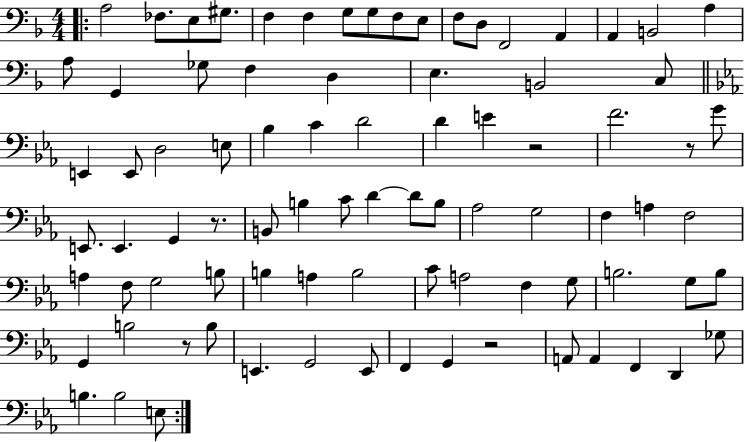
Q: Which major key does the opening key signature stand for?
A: F major